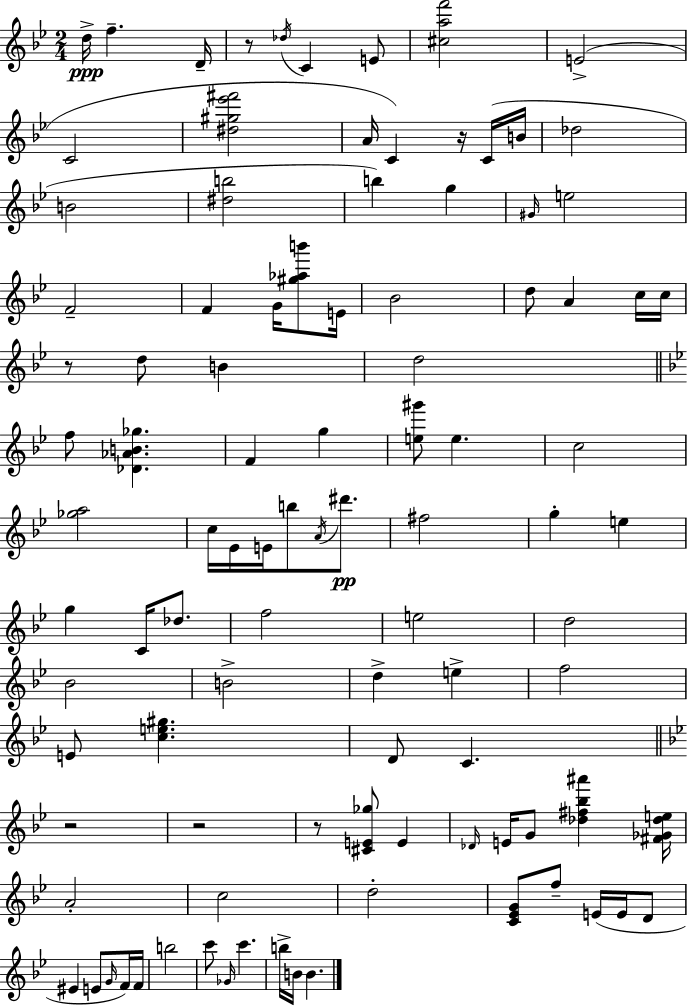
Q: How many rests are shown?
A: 6